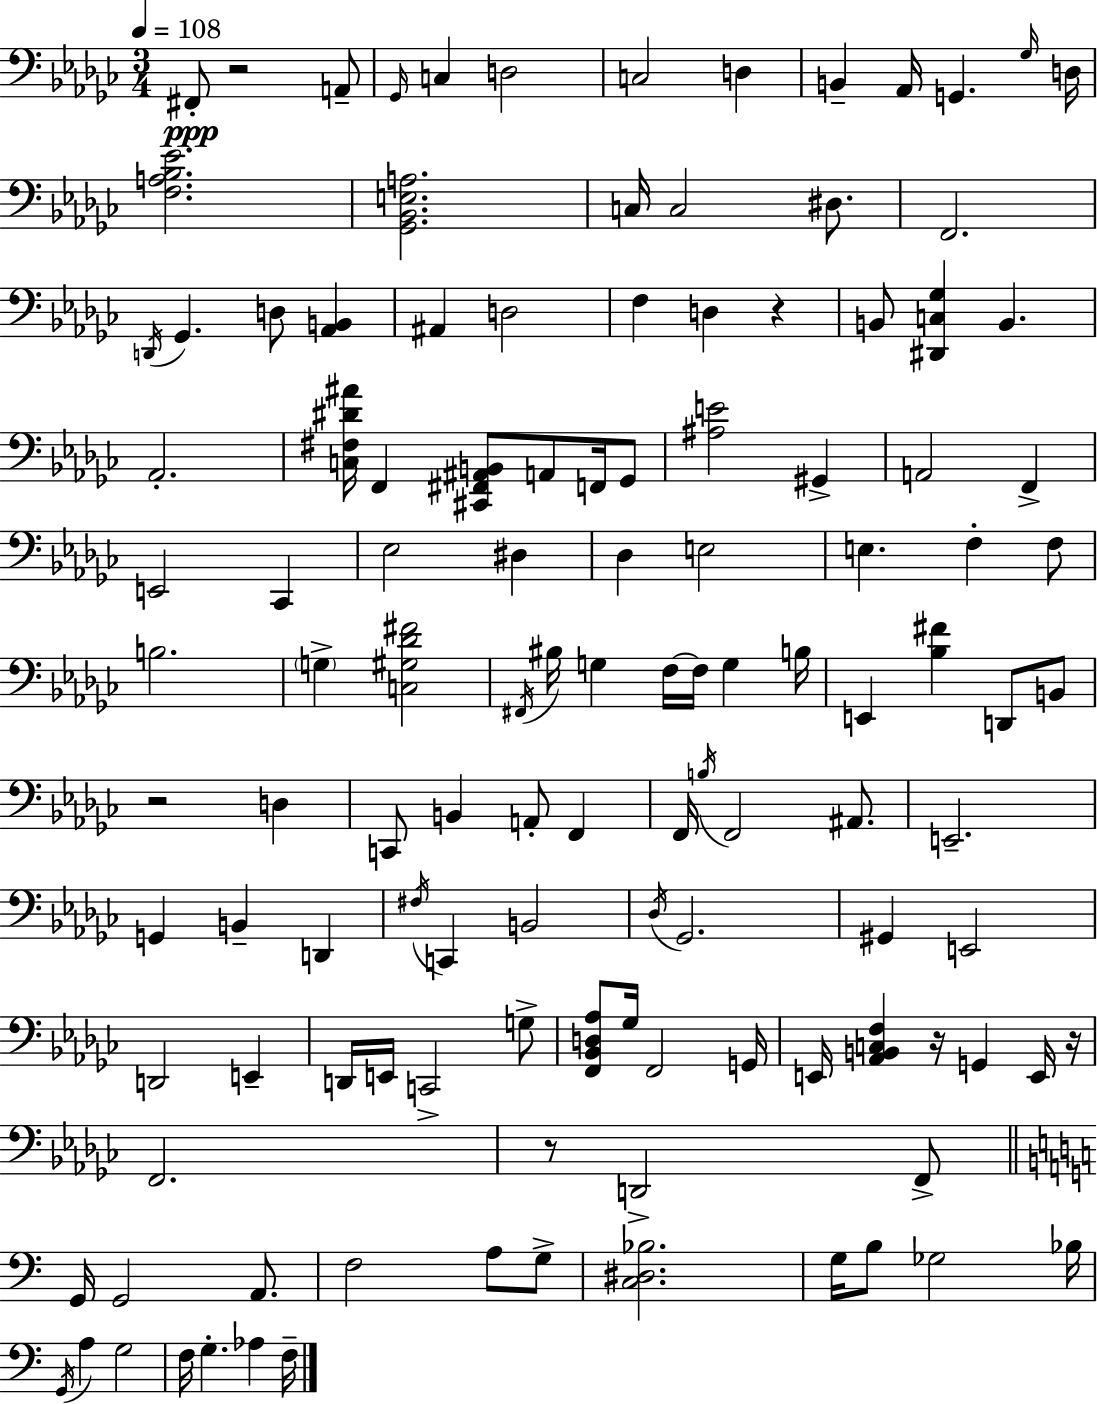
{
  \clef bass
  \numericTimeSignature
  \time 3/4
  \key ees \minor
  \tempo 4 = 108
  fis,8-.\ppp r2 a,8-- | \grace { ges,16 } c4 d2 | c2 d4 | b,4-- aes,16 g,4. \grace { ges16 } d16 | \break <f a bes ees'>2. | <ges, bes, e a>2. | c16 c2 dis8. | f,2. | \break \acciaccatura { d,16 } ges,4. d8 <aes, b,>4 | ais,4 d2 | f4 d4 r4 | b,8 <dis, c ges>4 b,4. | \break aes,2.-. | <c fis dis' ais'>16 f,4 <cis, fis, ais, b,>8 a,8 f,16 ges,8 | <ais e'>2 gis,4-> | a,2 f,4-> | \break e,2 ces,4 | ees2 dis4 | des4 e2 | e4. f4-. f8 | \break b2. | \parenthesize g4-> <c gis des' fis'>2 | \acciaccatura { fis,16 } bis16 g4 f16~ f16 g4 b16 | e,4 <bes fis'>4 d,8 b,8 | \break r2 d4 | c,8 b,4 a,8-. f,4 | f,16 \acciaccatura { b16 } f,2 ais,8. | e,2.-- | \break g,4 b,4-- d,4 | \acciaccatura { fis16 } c,4 b,2 | \acciaccatura { des16 } ges,2. | gis,4 e,2 | \break d,2 e,4-- | d,16 e,16 c,2-> g8-> | <f, bes, d aes>8 ges16 f,2 g,16 | e,16 <aes, b, c f>4 r16 g,4 e,16 r16 | \break f,2. | r8 d,2-> f,8-> | \bar "||" \break \key a \minor g,16 g,2 a,8. | f2 a8 g8-> | <c dis bes>2. | g16 b8 ges2 bes16 | \break \acciaccatura { g,16 } a4 g2 | f16 g4.-. aes4 f16-- | \bar "|."
}